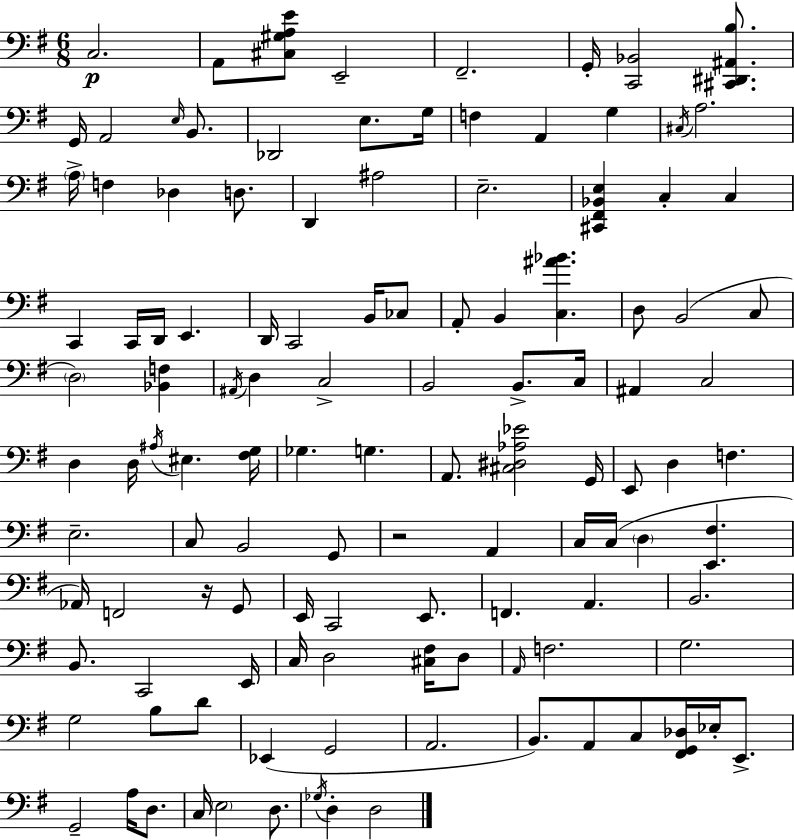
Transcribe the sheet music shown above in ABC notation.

X:1
T:
M:6/8
L:1/8
K:Em clef=bass
!p!C,6 | A,, [^C,^G,A,E] !tenuto!E,,4 | !tenuto!F,,6 | .G,,/2 [C,,_B,,]4 [^C,,^D,,^A,,=B,]3/2 |
G,,/2 A,,4 {E,/2} B,,3/2 | _D,,4 E,3/2 G,/2 | =F,2 A,,2 G,2 | {/^C,/2} A,6 |
!accent!A,/2 =F,2 _D,2 =D,3/2 | D,,2 ^A,4 | !tenuto!E,6 | [^C,,F,,_B,,E,]2 .=C,2 =C,2 |
C,,2 C,,/2 D,,/2 E,,3 | D,,/2 C,,4 B,,/2 _C, | .A,, B,,2 [C,^A_B]3 | D, (B,,4 C, |
D,4) [_B,,=F,]2 | {/^A,,/2} D,2 !accent!C,4 | B,,4 !accent!B,,3/2 C,/2 | ^A,,2 C,4 |
D,2 D,/2 {/^A,/2} ^E,3 [F,G,]/2 | _G,3 =G,3 | A,,3/2 [^C,^D,_A,_E]4 G,,/2 | E,, D,2 =F,3 |
!tenuto!E,6 | C, B,,4 G,, | z4 A,,2 | C,/2 (C,/2 D,2 [E,,F,]3 |
_A,,/2) =F,,4 z/2 G,, | E,,/2 C,,4 E,,3/2 | =F,,3 A,,3 | B,,6 |
B,,3/2 C,,4 E,,/2 | C,/2 D,4 [^C,F,]/2 D, | {A,,/2} =F,6 | G,6 |
G,4 B, D | (_E,,2 G,,4 | A,,6 | B,,3/2) A,, C, [F,,G,,_D,]/2 ._E,/2 !accent!=E,,3/2 |
!tenuto!G,,4 A,/2 D,3/2 | C,/2 E,4 D,3/2 | {/_G,/2} .D,2 D,4 |]